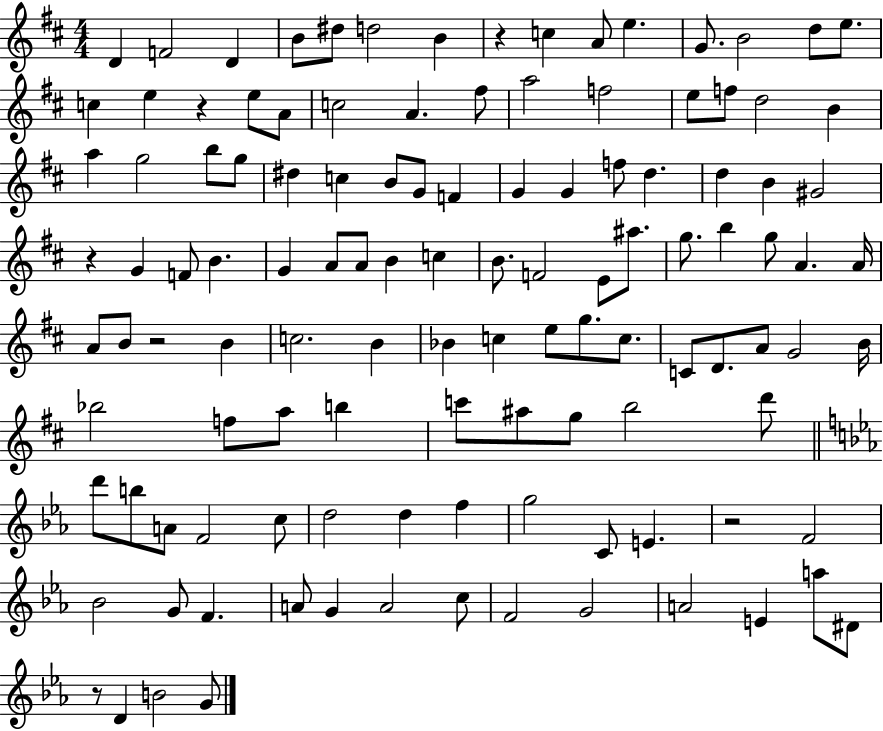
{
  \clef treble
  \numericTimeSignature
  \time 4/4
  \key d \major
  d'4 f'2 d'4 | b'8 dis''8 d''2 b'4 | r4 c''4 a'8 e''4. | g'8. b'2 d''8 e''8. | \break c''4 e''4 r4 e''8 a'8 | c''2 a'4. fis''8 | a''2 f''2 | e''8 f''8 d''2 b'4 | \break a''4 g''2 b''8 g''8 | dis''4 c''4 b'8 g'8 f'4 | g'4 g'4 f''8 d''4. | d''4 b'4 gis'2 | \break r4 g'4 f'8 b'4. | g'4 a'8 a'8 b'4 c''4 | b'8. f'2 e'8 ais''8. | g''8. b''4 g''8 a'4. a'16 | \break a'8 b'8 r2 b'4 | c''2. b'4 | bes'4 c''4 e''8 g''8. c''8. | c'8 d'8. a'8 g'2 b'16 | \break bes''2 f''8 a''8 b''4 | c'''8 ais''8 g''8 b''2 d'''8 | \bar "||" \break \key c \minor d'''8 b''8 a'8 f'2 c''8 | d''2 d''4 f''4 | g''2 c'8 e'4. | r2 f'2 | \break bes'2 g'8 f'4. | a'8 g'4 a'2 c''8 | f'2 g'2 | a'2 e'4 a''8 dis'8 | \break r8 d'4 b'2 g'8 | \bar "|."
}